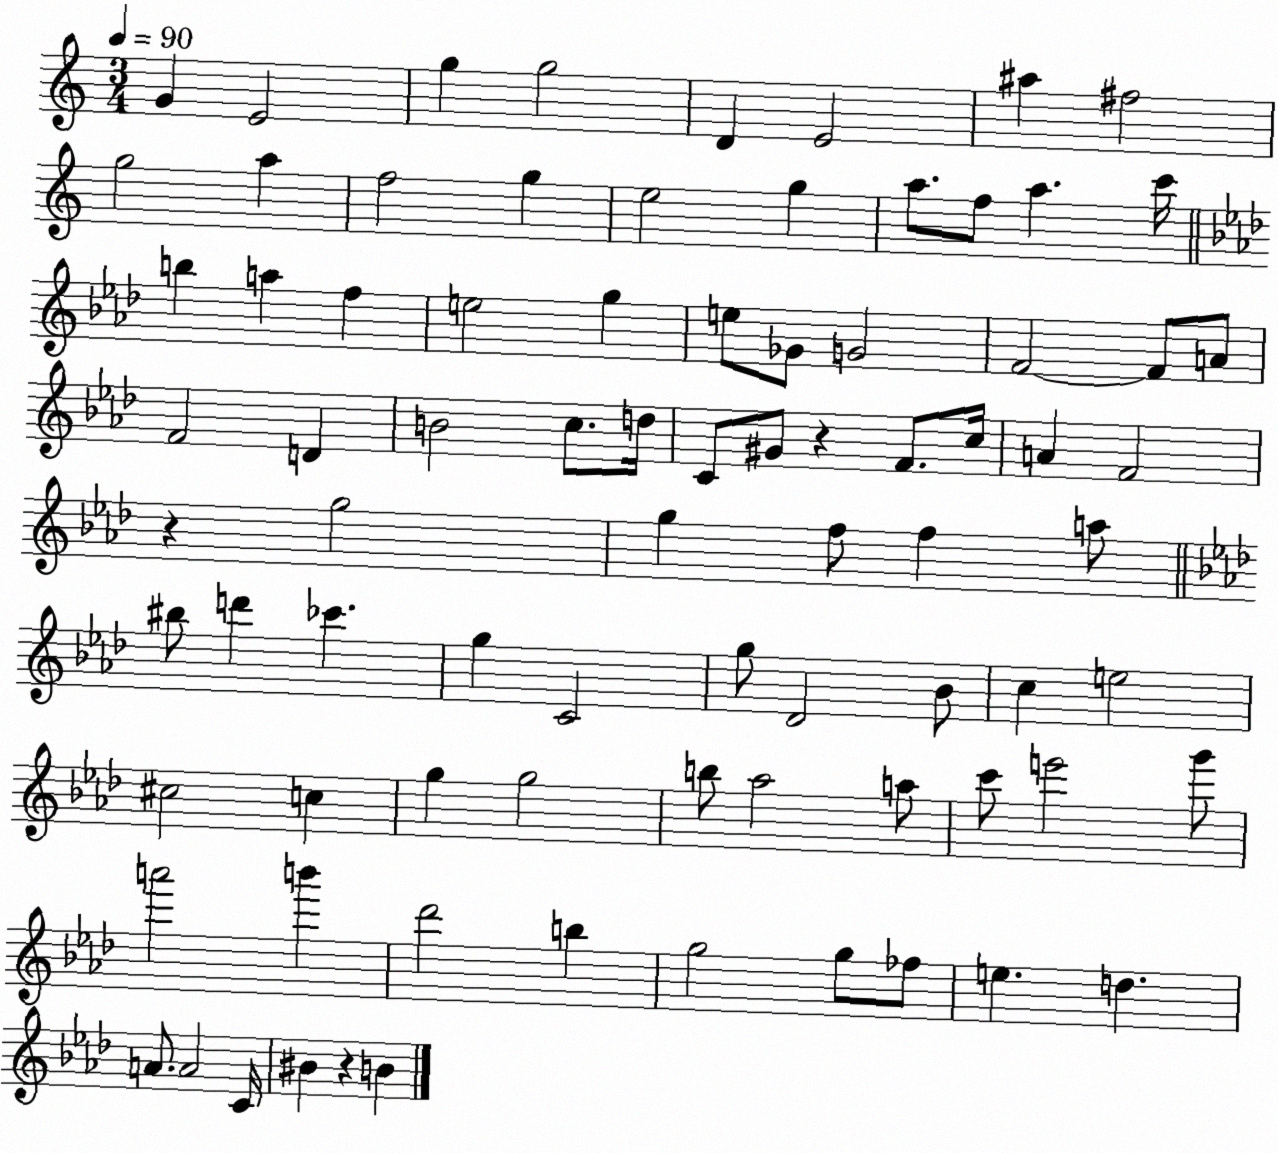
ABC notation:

X:1
T:
M:3/4
L:1/8
Q:1/4=90
K:C
G2 E4 | g2 g4 | D2 E4 | ^a2 ^f4 |
g4 a2 | f4 g2 | e4 g2 | a3/2 f a3 c'/2 ||
K:Ab
=b2 =a2 f2 | =e4 g2 | =e _G =G4 | F4- F =A |
F4 =D2 | =B4 c3/2 =d/2 | C ^G z2 F3/2 c/2 | =A2 F4 |
z2 g4 | g2 f f2 =a ||
K:Ab
^b =d'2 _c'3 | g2 C4 | g D4 B | c2 =e4 |
^c4 =c2 | g2 g4 | =b a4 =a | c' =e'4 g' |
=a'4 =b'2 | d'4 =b2 | g4 g _f | =e3 =d3 |
=A3/2 =A4 C/2 | ^B2 z2 =B2 |]